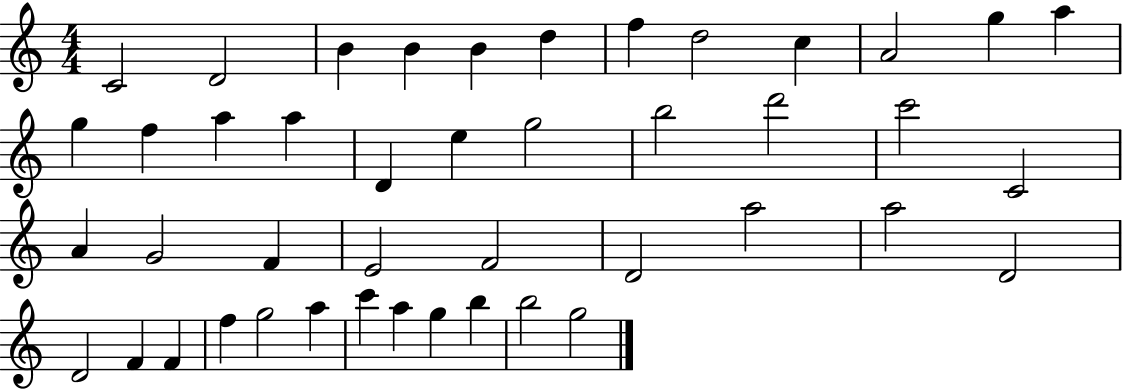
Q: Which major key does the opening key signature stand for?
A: C major